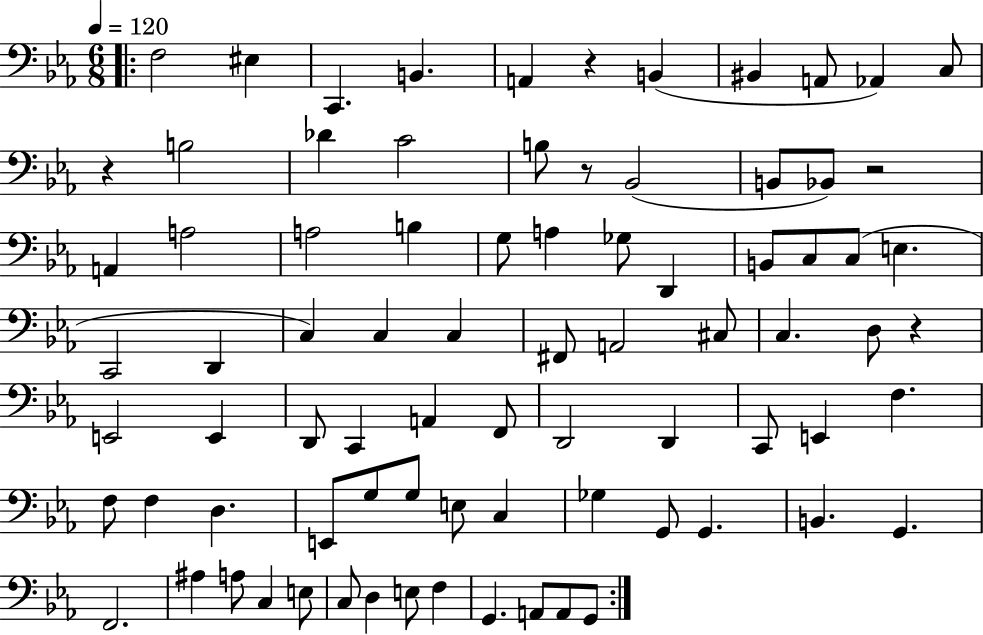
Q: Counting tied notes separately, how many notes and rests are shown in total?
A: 81